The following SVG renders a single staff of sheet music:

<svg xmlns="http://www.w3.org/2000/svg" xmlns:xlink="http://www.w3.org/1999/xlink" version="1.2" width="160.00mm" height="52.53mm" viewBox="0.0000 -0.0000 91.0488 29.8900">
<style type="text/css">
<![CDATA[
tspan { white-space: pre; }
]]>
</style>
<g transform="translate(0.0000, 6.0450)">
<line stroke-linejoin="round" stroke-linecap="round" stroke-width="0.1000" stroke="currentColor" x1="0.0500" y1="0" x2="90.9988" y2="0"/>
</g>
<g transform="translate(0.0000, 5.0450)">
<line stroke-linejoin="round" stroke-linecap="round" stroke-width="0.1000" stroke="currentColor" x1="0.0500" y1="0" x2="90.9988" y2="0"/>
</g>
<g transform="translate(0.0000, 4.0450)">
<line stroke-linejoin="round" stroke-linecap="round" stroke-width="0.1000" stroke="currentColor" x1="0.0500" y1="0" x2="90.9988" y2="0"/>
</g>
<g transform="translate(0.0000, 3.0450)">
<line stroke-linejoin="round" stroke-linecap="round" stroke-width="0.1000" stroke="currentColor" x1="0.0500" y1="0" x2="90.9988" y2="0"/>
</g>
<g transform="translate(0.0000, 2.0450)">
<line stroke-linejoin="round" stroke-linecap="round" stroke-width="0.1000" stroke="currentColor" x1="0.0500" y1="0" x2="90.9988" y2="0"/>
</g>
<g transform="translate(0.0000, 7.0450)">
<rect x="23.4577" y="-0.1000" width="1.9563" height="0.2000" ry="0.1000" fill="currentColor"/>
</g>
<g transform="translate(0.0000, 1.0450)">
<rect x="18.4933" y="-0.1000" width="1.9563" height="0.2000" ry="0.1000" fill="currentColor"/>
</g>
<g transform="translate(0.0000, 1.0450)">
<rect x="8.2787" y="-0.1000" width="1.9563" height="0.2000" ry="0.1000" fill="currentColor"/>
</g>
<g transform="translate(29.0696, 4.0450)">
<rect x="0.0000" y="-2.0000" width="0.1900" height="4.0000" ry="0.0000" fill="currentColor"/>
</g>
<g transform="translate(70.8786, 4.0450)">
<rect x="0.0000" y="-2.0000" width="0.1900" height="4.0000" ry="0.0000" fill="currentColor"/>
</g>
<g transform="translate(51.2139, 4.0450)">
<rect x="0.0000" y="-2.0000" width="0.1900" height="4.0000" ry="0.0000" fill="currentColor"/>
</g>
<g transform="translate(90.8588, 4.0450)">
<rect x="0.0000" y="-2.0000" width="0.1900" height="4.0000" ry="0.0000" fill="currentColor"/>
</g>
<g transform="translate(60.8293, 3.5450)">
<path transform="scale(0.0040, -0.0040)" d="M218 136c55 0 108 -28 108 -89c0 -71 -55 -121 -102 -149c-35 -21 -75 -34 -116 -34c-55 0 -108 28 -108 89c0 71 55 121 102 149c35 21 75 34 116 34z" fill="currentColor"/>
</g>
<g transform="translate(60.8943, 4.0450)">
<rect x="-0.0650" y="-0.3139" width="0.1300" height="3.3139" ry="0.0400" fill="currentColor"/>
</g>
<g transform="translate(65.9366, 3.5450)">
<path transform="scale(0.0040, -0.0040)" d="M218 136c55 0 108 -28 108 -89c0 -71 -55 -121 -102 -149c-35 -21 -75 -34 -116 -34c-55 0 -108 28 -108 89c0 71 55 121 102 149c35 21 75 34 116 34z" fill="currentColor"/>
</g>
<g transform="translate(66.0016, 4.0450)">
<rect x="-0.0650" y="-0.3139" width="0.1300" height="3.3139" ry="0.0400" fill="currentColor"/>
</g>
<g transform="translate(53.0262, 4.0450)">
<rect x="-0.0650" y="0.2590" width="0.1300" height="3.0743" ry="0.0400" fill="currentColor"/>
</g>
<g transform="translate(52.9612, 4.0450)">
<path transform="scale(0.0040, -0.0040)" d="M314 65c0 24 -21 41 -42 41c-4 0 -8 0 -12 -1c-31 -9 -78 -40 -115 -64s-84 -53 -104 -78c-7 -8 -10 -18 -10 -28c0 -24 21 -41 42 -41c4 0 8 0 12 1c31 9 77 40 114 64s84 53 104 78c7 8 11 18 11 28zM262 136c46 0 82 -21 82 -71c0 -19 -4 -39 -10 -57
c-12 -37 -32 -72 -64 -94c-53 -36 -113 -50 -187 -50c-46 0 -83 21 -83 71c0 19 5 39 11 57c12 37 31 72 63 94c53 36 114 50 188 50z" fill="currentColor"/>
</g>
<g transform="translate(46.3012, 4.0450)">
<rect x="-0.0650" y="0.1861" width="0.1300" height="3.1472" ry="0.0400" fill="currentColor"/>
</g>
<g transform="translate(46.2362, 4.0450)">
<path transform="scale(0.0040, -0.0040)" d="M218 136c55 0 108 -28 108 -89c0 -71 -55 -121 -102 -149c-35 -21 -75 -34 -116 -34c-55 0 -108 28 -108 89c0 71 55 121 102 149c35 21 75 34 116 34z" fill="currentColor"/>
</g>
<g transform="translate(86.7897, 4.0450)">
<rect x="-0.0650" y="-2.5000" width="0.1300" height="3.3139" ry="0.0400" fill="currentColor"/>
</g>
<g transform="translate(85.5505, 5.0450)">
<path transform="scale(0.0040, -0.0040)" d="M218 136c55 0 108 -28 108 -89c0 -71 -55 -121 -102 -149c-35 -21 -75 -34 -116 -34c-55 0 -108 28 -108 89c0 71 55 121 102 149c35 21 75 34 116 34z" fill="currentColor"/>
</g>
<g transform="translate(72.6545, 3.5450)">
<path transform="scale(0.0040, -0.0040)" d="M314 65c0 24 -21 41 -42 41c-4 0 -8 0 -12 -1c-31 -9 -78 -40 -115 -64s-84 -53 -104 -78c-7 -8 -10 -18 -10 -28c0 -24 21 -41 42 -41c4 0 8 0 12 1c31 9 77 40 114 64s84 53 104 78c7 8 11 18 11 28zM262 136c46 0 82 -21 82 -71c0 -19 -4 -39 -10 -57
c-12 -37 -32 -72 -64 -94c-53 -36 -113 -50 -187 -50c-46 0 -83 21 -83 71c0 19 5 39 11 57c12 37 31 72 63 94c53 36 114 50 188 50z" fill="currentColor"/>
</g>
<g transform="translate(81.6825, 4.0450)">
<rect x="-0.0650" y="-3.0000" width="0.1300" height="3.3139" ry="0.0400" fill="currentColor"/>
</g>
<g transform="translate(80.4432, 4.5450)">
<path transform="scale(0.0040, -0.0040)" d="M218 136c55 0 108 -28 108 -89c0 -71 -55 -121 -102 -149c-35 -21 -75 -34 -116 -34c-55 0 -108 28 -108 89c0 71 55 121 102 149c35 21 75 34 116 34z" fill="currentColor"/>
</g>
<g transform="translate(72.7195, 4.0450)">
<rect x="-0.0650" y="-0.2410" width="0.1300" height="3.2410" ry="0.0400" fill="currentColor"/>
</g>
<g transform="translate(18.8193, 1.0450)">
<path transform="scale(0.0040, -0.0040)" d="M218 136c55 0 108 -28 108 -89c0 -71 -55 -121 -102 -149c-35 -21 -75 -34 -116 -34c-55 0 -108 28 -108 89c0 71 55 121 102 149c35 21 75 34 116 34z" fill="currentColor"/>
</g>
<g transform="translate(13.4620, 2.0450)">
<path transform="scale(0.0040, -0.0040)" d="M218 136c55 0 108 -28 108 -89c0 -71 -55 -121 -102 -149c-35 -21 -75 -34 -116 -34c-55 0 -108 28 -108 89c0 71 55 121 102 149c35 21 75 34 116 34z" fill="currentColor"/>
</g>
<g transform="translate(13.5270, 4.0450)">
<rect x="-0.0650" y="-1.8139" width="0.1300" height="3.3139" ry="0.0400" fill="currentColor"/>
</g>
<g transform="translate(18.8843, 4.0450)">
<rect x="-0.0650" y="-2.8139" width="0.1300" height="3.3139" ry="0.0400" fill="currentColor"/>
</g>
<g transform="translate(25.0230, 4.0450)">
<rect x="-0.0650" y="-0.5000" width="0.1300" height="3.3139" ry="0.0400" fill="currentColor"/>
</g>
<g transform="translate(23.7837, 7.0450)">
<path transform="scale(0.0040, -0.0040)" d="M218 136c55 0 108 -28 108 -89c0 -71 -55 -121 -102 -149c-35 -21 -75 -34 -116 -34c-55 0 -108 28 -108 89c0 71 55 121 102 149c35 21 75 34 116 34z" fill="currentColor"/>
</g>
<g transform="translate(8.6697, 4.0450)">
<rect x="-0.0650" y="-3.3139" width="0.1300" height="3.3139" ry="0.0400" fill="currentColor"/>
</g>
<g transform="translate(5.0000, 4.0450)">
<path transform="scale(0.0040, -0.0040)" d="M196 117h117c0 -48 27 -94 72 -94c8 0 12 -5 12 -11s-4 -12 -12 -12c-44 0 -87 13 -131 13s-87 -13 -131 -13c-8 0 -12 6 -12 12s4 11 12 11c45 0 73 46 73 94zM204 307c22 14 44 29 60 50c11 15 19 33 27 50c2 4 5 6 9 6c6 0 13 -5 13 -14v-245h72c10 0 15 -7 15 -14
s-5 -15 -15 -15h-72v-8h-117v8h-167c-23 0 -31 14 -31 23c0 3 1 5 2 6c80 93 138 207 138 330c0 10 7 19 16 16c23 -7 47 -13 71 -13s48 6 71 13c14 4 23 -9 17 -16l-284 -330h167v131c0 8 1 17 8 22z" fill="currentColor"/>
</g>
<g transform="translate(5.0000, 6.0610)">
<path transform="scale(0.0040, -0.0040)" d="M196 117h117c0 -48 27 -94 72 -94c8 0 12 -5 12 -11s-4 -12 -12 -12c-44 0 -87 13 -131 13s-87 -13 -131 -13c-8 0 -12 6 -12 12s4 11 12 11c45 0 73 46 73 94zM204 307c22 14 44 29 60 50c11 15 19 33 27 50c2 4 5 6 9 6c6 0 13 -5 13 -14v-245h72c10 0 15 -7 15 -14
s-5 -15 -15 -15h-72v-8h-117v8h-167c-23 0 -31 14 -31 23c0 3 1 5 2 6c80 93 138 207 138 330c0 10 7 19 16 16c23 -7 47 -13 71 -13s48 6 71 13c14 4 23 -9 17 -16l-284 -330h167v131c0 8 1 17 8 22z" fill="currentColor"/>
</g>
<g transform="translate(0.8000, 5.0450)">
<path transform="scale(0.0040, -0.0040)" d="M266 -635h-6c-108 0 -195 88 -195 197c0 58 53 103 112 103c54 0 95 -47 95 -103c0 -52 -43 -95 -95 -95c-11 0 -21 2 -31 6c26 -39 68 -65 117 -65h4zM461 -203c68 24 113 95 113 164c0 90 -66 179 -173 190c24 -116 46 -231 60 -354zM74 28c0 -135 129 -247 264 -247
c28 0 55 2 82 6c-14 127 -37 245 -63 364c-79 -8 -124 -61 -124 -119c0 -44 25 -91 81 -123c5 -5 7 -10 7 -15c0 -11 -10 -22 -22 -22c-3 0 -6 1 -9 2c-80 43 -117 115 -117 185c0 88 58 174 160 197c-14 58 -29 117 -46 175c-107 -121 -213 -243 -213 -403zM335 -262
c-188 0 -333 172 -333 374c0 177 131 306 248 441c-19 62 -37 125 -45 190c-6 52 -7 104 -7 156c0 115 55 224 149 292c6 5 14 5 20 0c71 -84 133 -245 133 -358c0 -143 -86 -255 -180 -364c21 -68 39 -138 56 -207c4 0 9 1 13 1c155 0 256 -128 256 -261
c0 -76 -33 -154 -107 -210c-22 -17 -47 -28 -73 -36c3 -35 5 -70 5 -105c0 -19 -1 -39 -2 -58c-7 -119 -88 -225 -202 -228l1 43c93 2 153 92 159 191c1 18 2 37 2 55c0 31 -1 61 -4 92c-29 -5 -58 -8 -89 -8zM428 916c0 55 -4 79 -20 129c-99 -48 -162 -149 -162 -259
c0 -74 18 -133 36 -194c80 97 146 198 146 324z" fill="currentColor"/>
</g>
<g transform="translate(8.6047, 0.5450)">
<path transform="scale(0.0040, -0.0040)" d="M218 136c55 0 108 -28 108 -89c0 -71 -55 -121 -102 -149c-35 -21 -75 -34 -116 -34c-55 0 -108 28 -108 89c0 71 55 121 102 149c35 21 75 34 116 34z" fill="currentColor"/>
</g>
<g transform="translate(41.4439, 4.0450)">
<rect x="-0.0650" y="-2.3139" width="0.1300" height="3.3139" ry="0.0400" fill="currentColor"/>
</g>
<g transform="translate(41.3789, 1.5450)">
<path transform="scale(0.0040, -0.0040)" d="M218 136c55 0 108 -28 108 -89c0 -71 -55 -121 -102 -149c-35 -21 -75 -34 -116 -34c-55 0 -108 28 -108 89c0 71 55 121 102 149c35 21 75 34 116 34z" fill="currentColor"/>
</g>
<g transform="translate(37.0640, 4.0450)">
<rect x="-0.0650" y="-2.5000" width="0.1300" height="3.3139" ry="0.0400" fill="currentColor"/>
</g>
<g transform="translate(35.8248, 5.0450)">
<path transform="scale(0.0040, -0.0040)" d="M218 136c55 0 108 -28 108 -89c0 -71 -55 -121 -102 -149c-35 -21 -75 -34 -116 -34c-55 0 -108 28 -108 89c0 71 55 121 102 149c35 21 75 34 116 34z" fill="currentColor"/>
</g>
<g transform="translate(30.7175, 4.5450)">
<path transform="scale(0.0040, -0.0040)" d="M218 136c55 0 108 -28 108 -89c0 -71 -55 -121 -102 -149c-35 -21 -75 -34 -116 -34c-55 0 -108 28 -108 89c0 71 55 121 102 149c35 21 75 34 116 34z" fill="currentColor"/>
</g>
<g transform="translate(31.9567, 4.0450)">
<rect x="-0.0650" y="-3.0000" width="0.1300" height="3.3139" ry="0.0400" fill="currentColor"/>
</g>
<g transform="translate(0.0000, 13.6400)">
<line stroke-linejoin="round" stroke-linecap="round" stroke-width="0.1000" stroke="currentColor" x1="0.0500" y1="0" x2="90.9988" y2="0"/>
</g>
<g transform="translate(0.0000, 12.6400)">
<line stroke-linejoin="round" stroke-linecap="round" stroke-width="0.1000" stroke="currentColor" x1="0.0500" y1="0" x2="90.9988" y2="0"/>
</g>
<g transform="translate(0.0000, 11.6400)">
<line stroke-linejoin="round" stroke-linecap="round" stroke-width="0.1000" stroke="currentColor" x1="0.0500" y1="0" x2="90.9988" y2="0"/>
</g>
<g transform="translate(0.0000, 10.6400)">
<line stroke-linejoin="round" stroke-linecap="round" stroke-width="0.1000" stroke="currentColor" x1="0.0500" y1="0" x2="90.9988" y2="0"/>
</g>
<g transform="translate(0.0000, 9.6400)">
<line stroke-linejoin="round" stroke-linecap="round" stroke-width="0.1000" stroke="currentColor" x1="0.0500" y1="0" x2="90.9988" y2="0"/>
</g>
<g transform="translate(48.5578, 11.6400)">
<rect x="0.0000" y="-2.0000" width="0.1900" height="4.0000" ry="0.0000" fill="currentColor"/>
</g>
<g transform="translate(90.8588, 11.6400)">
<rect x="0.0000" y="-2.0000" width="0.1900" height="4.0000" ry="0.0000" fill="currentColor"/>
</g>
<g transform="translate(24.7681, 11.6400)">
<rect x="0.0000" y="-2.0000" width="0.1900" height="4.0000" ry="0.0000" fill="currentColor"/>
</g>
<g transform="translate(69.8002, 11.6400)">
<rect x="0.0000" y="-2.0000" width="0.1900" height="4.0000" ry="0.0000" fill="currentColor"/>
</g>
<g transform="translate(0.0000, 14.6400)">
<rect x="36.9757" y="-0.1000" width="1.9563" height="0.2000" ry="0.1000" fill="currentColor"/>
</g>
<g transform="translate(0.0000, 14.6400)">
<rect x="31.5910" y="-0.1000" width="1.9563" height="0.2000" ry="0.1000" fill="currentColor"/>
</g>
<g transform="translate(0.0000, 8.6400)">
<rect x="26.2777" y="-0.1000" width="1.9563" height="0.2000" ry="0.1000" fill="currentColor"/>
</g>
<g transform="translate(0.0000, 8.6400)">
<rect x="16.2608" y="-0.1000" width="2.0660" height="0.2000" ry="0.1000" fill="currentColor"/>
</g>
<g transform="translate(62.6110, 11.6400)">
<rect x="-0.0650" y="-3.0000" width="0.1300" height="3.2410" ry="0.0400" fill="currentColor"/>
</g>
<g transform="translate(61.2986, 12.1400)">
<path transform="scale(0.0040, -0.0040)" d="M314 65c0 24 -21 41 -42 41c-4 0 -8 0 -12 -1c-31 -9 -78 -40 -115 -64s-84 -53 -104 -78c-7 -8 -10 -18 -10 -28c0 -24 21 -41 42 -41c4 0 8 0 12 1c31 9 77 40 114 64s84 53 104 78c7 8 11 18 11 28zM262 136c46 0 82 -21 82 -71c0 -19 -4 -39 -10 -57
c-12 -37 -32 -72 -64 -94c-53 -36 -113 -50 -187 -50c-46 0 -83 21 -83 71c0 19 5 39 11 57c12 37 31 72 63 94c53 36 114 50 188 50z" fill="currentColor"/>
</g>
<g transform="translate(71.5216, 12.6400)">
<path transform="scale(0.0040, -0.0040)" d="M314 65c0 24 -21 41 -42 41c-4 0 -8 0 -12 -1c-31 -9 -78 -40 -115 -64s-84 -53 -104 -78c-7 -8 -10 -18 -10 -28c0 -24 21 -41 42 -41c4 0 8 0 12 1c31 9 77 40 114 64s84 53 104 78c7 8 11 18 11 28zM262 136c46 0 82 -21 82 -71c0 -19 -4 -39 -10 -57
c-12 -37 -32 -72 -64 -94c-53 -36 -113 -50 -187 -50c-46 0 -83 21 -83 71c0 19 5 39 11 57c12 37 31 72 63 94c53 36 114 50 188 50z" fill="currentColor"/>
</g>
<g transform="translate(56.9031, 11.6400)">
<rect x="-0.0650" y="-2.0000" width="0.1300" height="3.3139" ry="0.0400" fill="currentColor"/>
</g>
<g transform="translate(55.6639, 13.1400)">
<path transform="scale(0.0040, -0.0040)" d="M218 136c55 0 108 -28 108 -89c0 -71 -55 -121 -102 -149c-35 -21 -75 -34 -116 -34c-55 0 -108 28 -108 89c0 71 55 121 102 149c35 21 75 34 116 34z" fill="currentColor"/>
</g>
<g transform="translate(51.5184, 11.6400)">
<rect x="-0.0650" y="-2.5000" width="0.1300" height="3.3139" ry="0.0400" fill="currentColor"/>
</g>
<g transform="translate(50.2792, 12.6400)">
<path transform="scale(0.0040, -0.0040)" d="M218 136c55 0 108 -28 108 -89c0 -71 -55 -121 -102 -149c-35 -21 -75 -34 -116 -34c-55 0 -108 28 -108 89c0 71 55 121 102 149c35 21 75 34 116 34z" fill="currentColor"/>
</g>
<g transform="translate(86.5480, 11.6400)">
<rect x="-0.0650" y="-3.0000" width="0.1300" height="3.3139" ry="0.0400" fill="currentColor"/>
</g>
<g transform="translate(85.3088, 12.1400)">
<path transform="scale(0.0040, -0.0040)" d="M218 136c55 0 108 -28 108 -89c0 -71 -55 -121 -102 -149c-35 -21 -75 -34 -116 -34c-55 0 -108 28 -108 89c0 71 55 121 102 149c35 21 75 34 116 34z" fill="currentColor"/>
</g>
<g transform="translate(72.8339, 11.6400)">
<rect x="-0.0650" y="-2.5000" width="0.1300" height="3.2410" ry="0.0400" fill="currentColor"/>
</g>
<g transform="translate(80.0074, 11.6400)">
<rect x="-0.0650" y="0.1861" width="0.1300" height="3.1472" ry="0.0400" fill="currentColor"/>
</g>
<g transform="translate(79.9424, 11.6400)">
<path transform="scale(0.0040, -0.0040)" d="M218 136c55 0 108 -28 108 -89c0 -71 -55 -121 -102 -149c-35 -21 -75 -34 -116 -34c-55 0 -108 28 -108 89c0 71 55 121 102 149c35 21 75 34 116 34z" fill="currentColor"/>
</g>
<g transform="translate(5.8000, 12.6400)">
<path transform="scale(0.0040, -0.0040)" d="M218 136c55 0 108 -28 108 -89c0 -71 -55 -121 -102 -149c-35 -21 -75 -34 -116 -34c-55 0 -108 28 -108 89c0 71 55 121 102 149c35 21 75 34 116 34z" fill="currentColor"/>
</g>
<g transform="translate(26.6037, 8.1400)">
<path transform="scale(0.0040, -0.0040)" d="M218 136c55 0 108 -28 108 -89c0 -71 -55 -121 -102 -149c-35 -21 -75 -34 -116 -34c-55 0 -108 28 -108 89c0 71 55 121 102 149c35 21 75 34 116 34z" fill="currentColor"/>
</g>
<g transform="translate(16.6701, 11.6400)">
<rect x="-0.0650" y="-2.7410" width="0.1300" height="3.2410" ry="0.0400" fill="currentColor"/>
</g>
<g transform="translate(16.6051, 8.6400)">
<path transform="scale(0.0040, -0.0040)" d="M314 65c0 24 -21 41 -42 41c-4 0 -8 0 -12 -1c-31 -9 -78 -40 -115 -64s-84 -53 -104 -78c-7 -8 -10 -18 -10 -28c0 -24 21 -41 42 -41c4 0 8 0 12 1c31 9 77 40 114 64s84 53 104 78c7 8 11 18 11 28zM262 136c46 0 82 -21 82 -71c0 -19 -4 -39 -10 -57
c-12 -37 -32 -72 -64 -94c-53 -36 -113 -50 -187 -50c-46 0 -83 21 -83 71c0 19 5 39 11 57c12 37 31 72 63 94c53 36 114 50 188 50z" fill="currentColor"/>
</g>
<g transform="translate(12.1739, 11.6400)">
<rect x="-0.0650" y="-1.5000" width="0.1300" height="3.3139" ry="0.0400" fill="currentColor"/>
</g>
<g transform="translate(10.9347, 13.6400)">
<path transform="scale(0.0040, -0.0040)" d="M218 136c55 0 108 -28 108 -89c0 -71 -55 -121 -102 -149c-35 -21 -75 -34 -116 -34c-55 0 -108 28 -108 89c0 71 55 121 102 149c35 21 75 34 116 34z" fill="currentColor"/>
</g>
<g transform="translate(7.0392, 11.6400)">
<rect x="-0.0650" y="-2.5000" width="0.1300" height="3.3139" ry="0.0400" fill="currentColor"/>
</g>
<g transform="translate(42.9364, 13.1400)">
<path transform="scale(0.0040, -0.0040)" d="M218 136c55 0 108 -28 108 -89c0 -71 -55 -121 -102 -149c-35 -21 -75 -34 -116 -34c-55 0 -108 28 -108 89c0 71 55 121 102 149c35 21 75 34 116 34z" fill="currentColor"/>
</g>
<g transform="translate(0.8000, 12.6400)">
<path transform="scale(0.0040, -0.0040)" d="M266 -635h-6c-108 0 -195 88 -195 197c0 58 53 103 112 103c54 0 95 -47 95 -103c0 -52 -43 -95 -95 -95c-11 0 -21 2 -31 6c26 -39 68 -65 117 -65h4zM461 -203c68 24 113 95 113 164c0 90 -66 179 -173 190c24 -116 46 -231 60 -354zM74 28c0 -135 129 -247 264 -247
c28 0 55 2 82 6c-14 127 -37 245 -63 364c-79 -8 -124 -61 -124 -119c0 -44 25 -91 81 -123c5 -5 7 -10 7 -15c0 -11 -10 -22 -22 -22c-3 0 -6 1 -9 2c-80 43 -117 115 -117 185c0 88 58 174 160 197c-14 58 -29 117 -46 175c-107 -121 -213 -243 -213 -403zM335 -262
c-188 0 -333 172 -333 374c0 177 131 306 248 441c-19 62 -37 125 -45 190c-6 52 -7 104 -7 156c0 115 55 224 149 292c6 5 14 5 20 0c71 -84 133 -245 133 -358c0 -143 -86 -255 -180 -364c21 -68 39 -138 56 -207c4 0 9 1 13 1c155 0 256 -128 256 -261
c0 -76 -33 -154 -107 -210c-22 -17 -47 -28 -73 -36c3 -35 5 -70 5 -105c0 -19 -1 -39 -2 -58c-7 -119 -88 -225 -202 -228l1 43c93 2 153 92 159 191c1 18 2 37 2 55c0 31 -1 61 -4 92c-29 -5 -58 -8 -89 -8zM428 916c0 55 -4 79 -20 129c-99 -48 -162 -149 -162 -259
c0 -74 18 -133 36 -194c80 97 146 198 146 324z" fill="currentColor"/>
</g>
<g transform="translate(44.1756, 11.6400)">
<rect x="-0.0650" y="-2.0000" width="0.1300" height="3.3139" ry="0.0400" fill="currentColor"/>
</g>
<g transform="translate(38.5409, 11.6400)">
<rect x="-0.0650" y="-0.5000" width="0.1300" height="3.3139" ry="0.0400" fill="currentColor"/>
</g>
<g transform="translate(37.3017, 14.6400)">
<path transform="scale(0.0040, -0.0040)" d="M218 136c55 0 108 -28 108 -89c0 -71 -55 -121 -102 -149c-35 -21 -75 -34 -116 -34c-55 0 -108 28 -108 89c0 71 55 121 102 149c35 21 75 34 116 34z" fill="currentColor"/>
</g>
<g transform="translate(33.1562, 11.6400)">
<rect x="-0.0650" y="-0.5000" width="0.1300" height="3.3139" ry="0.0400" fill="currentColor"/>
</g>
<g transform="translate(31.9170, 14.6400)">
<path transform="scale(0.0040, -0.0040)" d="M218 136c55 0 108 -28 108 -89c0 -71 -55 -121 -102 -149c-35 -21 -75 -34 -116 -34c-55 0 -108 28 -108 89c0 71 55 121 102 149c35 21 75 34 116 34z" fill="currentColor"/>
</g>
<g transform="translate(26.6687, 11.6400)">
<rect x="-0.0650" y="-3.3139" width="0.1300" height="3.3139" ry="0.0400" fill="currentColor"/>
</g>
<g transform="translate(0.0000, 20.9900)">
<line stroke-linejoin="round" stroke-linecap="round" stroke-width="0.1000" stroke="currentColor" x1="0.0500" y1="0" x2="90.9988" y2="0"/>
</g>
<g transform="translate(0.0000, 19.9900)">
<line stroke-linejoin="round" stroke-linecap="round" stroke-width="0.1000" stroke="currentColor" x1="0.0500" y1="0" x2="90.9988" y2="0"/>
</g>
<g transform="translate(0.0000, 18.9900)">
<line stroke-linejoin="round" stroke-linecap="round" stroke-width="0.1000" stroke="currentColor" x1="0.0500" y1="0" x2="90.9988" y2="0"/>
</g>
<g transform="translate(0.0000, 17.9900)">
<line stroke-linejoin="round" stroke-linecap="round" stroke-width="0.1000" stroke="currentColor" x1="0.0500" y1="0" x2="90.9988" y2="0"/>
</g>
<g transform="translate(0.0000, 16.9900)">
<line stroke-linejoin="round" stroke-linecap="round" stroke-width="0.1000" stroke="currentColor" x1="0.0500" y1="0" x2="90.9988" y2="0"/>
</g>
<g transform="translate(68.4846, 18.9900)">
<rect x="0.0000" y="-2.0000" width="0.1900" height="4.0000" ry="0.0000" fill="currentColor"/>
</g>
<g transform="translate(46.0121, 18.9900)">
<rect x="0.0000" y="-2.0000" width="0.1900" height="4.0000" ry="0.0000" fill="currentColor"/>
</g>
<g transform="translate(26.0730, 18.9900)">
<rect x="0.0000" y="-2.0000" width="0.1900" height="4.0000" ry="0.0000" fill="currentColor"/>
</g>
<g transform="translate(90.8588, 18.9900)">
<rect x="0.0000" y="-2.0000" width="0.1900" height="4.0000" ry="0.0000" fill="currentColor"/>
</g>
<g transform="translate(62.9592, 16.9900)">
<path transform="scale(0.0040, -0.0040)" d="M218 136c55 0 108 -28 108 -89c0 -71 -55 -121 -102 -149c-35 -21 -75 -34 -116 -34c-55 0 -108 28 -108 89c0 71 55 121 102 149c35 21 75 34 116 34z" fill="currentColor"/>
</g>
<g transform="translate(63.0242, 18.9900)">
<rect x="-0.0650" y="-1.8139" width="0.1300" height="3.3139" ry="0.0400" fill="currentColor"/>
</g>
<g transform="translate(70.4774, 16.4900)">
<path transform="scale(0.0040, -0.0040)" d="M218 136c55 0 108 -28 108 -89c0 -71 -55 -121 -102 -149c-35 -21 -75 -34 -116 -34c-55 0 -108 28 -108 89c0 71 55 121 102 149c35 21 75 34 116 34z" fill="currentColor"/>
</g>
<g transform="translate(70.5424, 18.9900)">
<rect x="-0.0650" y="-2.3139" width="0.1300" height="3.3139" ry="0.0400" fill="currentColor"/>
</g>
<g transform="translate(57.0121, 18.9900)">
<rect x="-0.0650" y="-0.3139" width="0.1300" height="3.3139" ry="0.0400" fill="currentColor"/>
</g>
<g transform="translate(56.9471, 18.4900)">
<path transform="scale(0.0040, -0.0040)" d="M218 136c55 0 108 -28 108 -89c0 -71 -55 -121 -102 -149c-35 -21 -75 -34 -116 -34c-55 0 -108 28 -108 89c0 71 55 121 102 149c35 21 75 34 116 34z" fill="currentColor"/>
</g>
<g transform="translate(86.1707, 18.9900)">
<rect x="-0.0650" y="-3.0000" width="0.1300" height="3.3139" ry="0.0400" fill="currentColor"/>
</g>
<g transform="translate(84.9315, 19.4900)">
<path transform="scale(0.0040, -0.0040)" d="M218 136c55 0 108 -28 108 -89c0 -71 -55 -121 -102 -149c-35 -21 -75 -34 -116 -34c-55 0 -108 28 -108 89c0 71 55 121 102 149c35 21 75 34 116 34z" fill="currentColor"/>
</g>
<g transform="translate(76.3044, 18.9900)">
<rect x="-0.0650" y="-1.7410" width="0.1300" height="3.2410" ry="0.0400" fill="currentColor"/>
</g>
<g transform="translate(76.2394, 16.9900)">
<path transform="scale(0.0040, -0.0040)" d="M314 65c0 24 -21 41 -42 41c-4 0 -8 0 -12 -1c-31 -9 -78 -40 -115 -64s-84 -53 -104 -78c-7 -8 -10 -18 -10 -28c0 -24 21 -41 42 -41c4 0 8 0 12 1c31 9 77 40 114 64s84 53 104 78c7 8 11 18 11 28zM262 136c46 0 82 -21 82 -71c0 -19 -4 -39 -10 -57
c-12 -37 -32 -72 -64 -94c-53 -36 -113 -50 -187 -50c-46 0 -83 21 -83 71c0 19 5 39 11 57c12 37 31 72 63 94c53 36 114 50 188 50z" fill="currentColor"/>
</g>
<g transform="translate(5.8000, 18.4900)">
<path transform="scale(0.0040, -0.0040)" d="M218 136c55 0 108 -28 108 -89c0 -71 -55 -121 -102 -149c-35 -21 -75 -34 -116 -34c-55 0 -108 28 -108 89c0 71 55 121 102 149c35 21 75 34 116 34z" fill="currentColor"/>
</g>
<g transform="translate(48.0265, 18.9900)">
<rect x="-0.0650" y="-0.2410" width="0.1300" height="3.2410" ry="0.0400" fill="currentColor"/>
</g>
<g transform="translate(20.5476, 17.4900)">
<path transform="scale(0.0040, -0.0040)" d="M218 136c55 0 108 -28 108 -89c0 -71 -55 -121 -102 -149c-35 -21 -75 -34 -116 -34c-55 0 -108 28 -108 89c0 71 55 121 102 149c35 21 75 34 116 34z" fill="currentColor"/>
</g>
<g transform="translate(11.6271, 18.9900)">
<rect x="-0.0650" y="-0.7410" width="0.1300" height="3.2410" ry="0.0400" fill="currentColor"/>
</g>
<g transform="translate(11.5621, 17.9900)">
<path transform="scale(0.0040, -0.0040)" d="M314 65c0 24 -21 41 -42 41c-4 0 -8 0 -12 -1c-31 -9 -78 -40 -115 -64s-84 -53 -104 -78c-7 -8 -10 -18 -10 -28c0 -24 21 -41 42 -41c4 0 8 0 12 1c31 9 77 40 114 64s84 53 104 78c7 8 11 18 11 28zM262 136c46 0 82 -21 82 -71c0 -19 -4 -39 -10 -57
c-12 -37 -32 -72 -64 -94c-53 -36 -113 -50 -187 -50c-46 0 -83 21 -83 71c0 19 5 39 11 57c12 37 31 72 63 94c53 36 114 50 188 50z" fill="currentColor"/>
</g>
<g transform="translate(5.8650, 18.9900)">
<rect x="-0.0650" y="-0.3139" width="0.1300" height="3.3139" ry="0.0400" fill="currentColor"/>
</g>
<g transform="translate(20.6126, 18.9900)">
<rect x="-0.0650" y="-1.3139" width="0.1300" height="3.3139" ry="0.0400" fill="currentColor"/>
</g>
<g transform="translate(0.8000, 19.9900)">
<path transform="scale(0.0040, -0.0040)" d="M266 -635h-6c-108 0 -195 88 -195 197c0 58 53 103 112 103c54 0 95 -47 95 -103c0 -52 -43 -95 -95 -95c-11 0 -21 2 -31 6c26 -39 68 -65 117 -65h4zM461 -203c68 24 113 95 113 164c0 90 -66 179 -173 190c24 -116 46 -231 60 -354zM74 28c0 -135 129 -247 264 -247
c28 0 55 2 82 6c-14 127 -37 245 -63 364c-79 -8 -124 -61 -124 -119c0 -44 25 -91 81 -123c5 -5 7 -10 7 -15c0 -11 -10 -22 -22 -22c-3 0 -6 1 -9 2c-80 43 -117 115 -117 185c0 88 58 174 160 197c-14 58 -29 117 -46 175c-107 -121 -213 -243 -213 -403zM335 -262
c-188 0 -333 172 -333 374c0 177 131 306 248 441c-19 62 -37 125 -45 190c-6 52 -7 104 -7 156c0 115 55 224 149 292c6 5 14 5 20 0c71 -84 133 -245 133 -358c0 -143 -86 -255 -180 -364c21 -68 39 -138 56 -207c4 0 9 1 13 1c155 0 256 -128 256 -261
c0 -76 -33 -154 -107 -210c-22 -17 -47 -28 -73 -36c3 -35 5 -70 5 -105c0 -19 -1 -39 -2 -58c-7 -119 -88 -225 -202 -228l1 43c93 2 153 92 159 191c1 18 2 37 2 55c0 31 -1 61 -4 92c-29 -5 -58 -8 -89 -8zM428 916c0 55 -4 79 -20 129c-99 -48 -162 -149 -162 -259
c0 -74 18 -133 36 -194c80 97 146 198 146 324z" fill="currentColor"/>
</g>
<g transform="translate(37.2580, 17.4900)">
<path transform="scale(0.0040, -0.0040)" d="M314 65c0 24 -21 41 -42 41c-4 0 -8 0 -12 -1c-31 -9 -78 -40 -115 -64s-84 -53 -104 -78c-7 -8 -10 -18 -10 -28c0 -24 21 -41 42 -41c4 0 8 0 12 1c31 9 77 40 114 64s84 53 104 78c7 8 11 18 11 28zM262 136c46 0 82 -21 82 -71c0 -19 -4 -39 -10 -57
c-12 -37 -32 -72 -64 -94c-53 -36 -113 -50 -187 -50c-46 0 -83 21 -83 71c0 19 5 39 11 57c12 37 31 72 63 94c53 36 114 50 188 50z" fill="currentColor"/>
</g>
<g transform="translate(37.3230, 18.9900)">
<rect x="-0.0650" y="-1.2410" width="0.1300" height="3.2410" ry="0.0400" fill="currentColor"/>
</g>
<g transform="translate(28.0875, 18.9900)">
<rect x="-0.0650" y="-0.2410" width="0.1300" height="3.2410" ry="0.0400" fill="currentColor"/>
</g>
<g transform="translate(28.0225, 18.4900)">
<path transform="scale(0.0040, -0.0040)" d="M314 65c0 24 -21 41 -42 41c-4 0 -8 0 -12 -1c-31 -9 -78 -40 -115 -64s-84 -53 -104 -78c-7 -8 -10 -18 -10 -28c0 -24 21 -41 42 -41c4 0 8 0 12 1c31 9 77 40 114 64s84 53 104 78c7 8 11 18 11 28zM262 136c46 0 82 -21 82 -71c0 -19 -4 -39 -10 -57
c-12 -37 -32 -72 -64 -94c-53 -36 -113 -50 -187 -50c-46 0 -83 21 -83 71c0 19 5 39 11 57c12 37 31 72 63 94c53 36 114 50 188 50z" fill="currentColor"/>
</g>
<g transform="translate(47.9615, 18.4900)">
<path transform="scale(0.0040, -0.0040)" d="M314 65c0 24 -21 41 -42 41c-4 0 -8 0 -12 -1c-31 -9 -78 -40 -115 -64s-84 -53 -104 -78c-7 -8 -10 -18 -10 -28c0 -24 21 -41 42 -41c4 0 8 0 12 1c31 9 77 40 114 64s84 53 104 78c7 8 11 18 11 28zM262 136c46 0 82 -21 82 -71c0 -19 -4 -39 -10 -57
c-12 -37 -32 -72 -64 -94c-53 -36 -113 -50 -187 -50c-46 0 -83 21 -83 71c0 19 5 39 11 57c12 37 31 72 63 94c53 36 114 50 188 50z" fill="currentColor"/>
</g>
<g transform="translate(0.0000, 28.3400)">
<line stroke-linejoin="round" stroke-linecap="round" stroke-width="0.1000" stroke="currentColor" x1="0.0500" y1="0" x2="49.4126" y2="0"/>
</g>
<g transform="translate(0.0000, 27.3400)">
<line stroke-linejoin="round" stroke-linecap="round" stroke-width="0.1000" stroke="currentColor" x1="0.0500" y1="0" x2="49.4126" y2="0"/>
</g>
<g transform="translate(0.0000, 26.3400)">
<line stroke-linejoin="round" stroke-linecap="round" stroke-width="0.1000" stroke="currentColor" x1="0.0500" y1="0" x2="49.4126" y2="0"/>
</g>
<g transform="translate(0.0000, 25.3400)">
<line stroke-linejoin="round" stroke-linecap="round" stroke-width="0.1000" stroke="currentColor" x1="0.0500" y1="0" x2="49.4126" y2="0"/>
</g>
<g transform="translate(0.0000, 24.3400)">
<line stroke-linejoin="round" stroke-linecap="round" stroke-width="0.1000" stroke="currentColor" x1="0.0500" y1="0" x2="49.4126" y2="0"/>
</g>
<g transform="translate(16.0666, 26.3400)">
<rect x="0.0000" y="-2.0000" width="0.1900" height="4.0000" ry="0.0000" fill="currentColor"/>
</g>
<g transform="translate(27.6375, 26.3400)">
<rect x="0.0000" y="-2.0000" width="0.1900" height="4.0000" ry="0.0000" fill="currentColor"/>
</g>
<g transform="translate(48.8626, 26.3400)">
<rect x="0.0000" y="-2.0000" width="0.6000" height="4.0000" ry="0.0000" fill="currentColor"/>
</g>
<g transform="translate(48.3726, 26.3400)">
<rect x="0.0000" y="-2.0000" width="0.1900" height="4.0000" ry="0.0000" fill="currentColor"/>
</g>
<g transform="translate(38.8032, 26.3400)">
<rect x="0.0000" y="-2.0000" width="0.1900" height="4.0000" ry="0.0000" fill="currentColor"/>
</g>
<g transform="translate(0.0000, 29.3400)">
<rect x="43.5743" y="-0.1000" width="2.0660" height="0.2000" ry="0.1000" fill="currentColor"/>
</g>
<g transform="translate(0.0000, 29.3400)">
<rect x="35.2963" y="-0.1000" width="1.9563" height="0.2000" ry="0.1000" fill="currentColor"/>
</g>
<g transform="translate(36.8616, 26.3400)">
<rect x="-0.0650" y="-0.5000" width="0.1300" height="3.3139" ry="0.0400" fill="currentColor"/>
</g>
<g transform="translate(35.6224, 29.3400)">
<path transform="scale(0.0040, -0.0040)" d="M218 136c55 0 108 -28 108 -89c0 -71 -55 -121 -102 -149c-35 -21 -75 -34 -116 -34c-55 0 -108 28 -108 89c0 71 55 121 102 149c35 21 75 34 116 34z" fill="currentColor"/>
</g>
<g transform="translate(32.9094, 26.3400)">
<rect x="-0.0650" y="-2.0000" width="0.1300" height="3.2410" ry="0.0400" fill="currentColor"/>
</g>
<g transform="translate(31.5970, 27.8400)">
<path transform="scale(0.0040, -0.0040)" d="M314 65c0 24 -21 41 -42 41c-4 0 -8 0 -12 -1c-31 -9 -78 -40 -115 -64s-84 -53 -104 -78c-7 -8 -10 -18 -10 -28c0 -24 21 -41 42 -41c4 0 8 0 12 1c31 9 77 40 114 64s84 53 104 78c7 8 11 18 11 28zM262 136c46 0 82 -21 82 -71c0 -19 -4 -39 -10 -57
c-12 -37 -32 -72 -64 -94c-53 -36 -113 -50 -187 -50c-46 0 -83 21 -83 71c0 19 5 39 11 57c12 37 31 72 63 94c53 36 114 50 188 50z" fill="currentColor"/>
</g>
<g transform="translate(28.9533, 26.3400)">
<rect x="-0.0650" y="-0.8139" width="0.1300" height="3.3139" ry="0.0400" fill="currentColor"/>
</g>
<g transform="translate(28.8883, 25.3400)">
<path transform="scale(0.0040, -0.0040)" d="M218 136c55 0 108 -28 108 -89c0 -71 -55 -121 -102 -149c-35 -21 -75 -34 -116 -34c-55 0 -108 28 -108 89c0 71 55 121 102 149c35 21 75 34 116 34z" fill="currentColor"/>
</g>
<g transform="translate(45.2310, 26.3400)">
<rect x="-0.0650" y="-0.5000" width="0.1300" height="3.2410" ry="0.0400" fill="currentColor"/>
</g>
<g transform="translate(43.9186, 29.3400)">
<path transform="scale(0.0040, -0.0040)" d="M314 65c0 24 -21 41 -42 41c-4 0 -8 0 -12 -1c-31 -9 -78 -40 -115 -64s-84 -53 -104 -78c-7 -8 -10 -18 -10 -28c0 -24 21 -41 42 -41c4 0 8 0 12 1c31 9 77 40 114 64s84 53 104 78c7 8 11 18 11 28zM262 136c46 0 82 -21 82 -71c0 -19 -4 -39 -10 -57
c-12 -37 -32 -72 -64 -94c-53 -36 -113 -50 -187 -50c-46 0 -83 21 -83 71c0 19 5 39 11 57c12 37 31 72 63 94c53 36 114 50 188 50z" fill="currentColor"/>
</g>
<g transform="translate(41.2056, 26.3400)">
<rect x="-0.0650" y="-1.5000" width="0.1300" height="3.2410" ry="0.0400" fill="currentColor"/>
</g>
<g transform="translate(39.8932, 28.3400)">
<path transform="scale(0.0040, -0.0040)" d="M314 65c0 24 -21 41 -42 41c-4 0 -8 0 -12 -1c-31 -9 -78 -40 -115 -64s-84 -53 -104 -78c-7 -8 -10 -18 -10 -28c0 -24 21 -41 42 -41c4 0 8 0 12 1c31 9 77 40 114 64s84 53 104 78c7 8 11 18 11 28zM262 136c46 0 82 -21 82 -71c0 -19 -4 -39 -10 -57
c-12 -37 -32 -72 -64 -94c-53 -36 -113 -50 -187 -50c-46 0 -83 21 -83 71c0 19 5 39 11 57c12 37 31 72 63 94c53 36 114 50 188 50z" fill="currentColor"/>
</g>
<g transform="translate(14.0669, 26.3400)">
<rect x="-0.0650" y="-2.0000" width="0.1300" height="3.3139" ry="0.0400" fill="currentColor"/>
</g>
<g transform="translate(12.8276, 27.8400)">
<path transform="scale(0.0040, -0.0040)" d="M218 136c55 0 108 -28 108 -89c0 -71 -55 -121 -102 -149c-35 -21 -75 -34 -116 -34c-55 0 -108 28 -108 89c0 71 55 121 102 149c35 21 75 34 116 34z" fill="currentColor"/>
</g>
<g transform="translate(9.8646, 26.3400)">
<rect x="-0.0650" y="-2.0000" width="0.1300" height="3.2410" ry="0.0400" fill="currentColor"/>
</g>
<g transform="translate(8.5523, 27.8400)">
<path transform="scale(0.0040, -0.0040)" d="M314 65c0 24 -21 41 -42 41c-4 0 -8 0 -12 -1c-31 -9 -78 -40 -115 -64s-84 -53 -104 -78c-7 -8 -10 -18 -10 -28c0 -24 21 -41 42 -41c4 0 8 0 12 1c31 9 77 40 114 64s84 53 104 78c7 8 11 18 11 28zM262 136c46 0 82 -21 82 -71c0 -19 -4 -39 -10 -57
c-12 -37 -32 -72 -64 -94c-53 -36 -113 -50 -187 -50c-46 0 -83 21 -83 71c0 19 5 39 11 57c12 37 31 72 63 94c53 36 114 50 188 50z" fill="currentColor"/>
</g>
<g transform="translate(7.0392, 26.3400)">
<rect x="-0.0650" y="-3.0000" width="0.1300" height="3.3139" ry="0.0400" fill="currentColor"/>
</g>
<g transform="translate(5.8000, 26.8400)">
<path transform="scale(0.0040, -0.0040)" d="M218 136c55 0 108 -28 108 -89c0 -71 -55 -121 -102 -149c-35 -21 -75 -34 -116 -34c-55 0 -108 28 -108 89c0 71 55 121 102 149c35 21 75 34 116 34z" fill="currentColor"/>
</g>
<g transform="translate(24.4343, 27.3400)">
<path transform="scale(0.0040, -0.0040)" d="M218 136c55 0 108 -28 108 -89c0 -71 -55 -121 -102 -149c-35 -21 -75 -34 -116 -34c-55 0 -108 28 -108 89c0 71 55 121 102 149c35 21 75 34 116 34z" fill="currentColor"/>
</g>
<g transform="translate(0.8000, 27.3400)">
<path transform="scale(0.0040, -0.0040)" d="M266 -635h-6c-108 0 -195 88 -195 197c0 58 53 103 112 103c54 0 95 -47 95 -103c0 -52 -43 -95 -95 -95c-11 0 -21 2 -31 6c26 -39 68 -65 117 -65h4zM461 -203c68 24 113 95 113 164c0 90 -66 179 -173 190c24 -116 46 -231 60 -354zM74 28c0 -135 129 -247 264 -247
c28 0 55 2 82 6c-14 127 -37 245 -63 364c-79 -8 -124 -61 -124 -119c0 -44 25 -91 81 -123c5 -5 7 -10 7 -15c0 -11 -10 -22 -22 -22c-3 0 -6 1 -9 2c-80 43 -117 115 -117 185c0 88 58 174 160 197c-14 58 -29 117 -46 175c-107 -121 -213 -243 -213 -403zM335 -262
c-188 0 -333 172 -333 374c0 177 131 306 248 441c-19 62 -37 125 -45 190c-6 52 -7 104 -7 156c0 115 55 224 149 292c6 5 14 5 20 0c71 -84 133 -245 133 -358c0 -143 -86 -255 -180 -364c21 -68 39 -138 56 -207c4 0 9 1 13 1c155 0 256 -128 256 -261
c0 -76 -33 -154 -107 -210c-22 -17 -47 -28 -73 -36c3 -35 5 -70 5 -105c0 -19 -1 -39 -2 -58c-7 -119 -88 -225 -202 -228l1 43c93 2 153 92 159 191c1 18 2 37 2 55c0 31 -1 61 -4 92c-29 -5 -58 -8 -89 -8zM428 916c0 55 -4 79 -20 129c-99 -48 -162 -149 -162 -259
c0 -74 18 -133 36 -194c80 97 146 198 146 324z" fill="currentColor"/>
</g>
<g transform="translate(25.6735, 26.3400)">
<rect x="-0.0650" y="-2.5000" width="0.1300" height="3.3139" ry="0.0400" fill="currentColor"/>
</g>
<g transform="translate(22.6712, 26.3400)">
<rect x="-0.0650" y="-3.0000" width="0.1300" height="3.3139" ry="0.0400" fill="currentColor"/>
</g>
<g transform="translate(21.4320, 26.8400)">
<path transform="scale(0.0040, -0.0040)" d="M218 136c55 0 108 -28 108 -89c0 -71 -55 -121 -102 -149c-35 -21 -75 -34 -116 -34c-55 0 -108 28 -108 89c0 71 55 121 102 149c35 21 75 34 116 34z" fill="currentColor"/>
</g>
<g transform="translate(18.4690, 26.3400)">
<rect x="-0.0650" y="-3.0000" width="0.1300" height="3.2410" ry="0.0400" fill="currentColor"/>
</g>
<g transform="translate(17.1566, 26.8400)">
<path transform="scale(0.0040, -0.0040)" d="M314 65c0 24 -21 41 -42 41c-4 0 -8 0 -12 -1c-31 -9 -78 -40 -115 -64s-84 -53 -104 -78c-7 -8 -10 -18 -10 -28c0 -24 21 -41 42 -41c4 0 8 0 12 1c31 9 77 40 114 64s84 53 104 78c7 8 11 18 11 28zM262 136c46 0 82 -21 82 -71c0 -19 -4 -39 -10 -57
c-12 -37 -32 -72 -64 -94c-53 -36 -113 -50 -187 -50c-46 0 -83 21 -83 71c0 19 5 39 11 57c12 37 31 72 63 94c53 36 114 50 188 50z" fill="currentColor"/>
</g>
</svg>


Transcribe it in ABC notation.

X:1
T:
M:4/4
L:1/8
K:C
b2 f2 a2 C2 | A2 G2 g2 B2 | B4 c2 c2 | c4 A2 G2 |
G2 E2 a4 | b2 C2 C2 F2 | G2 F2 A4 | G4 B2 A2 |
c2 d4 e2 | c4 e4 | c4 c2 f2 | g2 f4 A2 |
A2 F4 F2 | A4 A2 G2 | d2 F4 C2 | E4 C4 |]